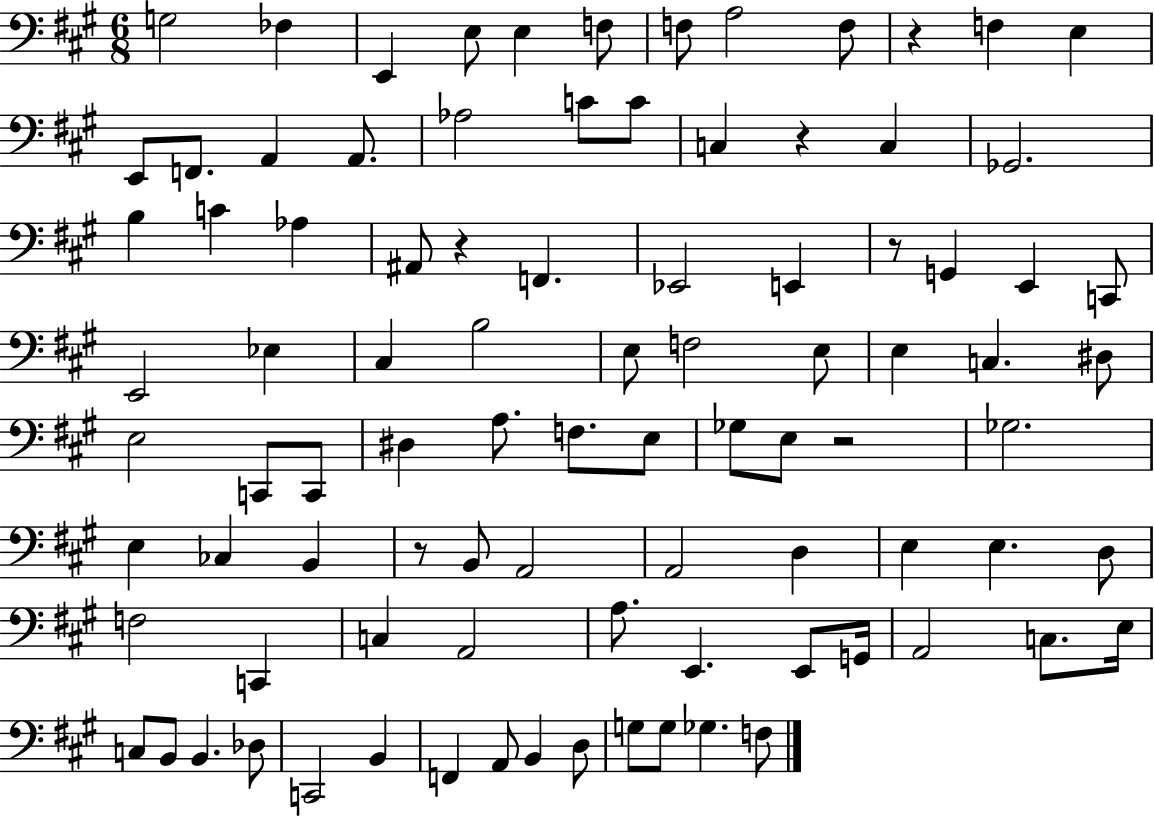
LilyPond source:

{
  \clef bass
  \numericTimeSignature
  \time 6/8
  \key a \major
  g2 fes4 | e,4 e8 e4 f8 | f8 a2 f8 | r4 f4 e4 | \break e,8 f,8. a,4 a,8. | aes2 c'8 c'8 | c4 r4 c4 | ges,2. | \break b4 c'4 aes4 | ais,8 r4 f,4. | ees,2 e,4 | r8 g,4 e,4 c,8 | \break e,2 ees4 | cis4 b2 | e8 f2 e8 | e4 c4. dis8 | \break e2 c,8 c,8 | dis4 a8. f8. e8 | ges8 e8 r2 | ges2. | \break e4 ces4 b,4 | r8 b,8 a,2 | a,2 d4 | e4 e4. d8 | \break f2 c,4 | c4 a,2 | a8. e,4. e,8 g,16 | a,2 c8. e16 | \break c8 b,8 b,4. des8 | c,2 b,4 | f,4 a,8 b,4 d8 | g8 g8 ges4. f8 | \break \bar "|."
}